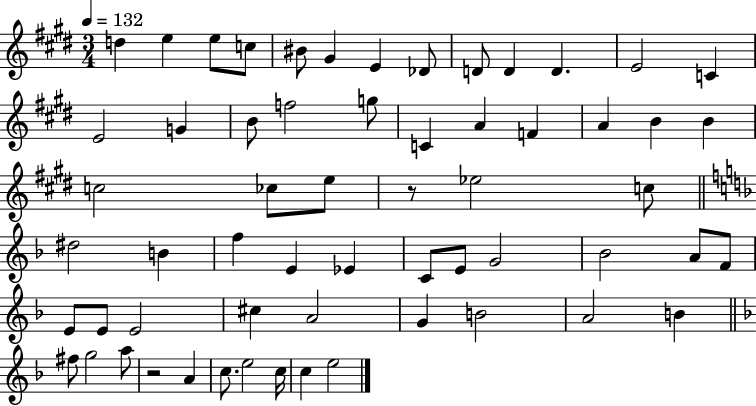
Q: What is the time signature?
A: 3/4